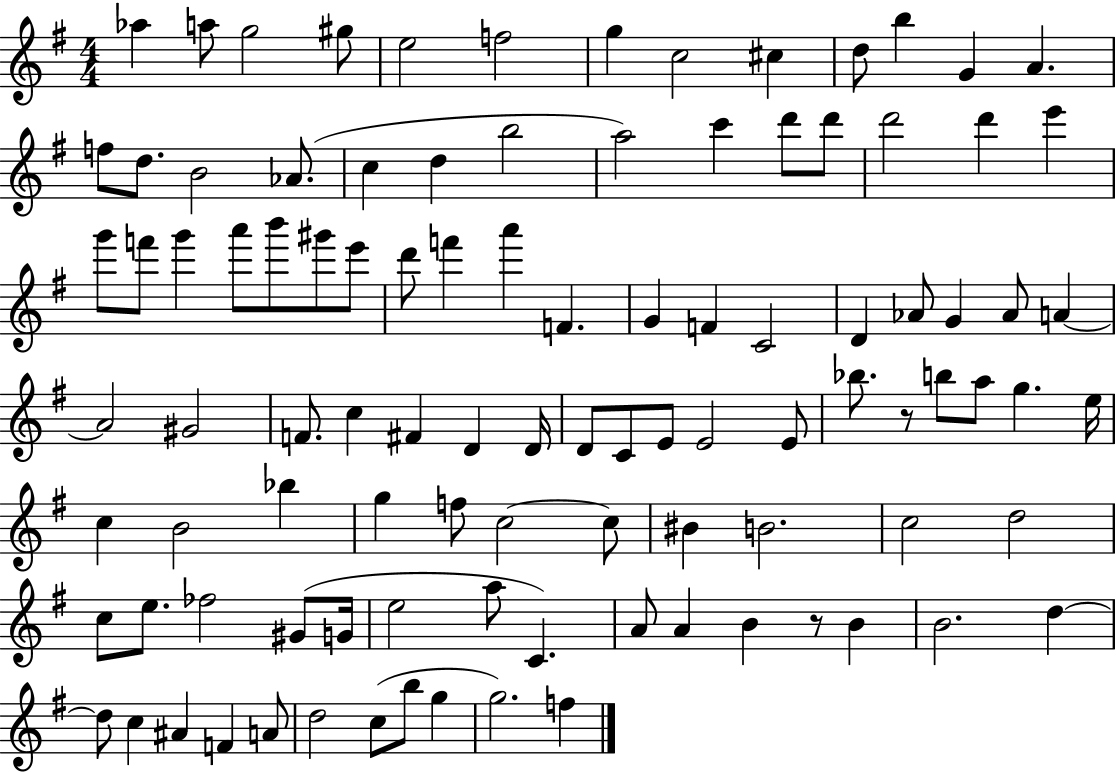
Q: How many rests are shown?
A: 2